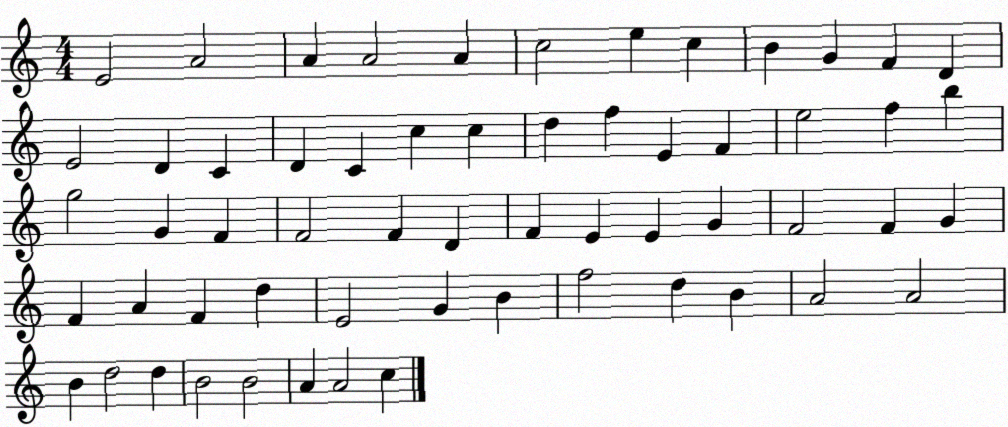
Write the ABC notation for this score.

X:1
T:
M:4/4
L:1/8
K:C
E4 A4 | A2 A4 A2 | c4 e2 c2 | B2 G2 F2 D2 |
E4 D2 C2 | D2 C2 c2 c2 | d2 f2 E2 F2 | e4 f2 b2 |
g4 G2 F2 | F4 F2 D2 | F2 E2 E2 G2 | F4 F2 G2 |
F2 A2 F2 d2 | E4 G2 B2 | f4 d2 B2 | A4 A4 |
B2 d4 d2 | B4 B4 | A2 A4 c2 |]